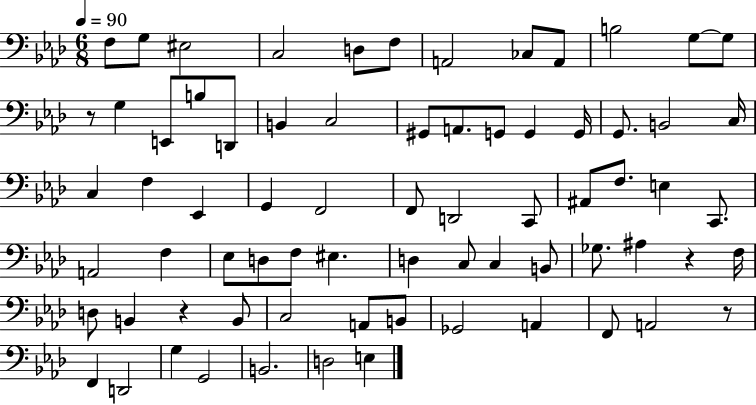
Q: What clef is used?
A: bass